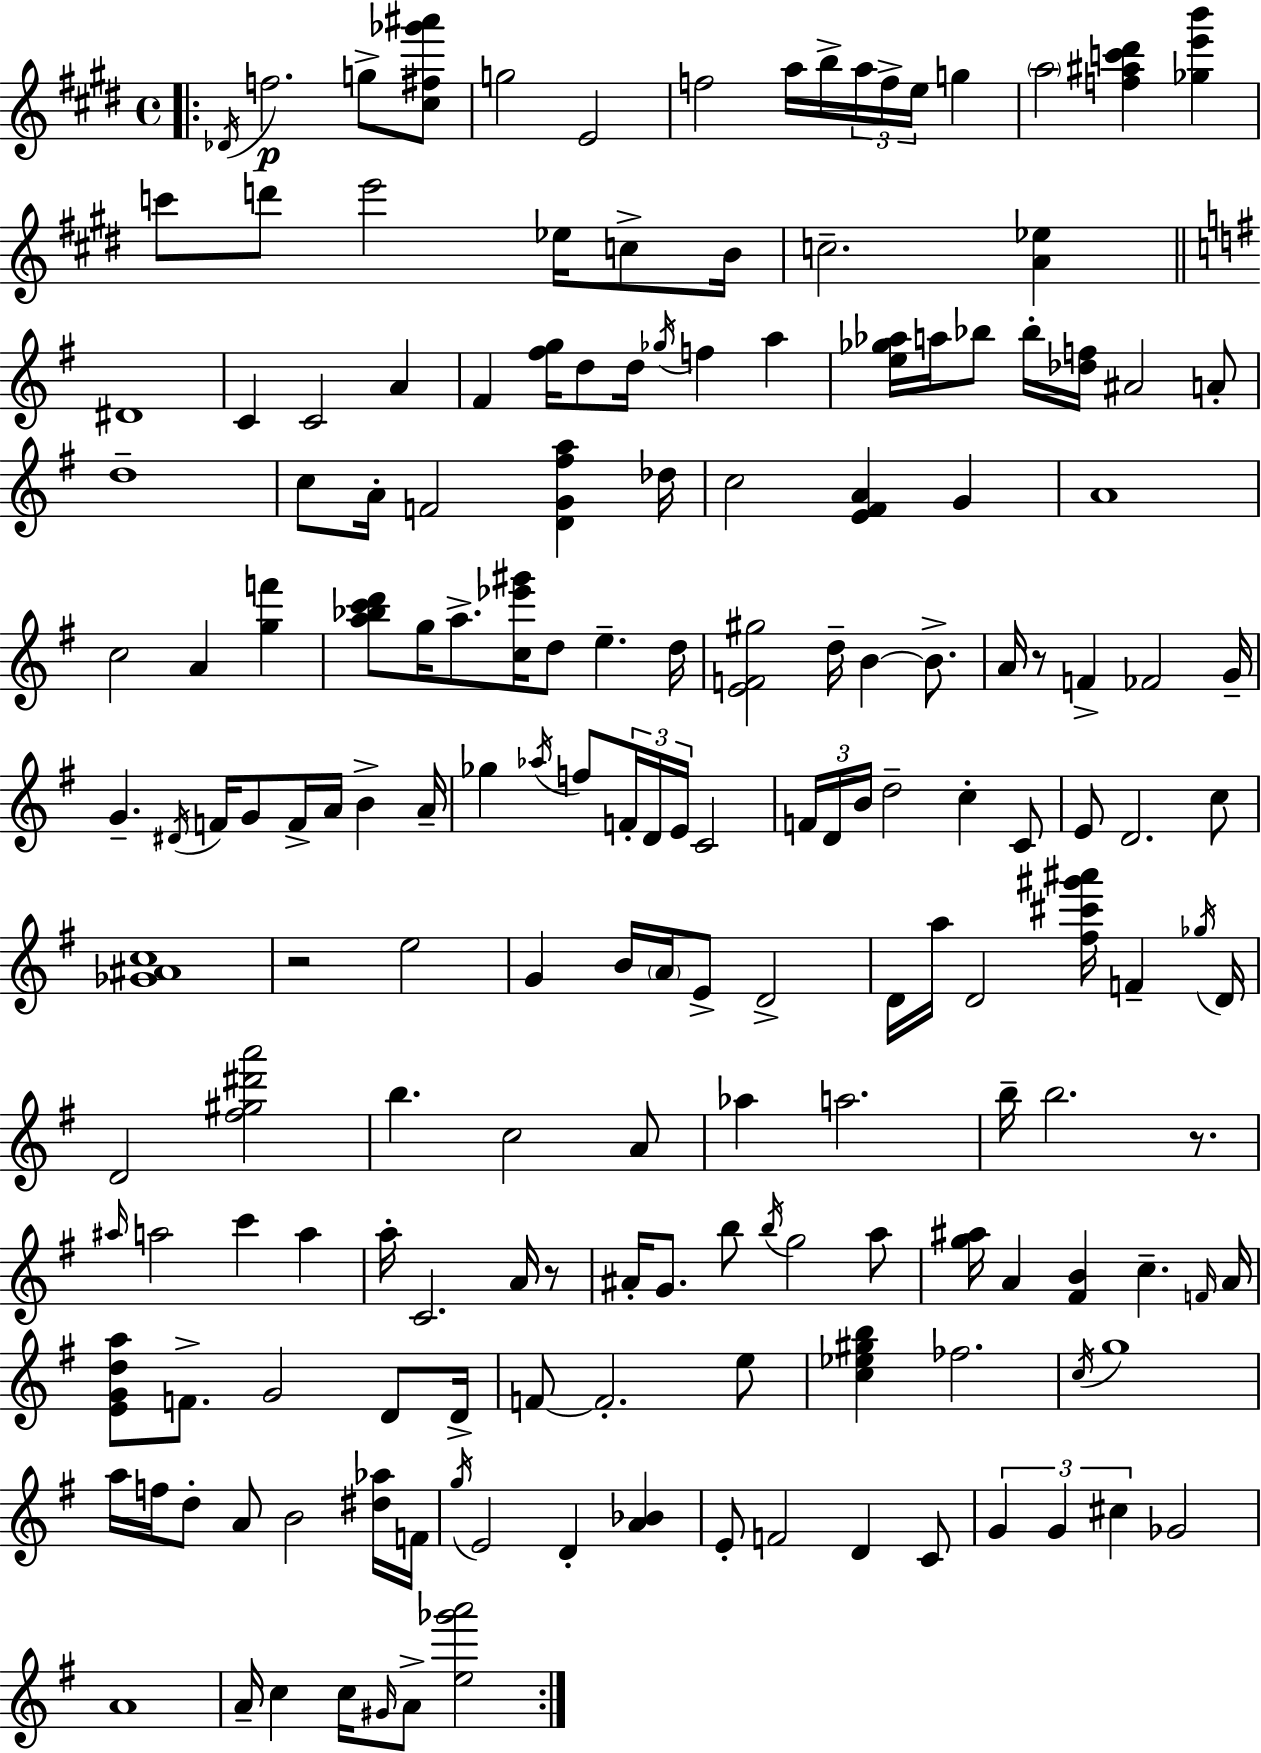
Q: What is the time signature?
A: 4/4